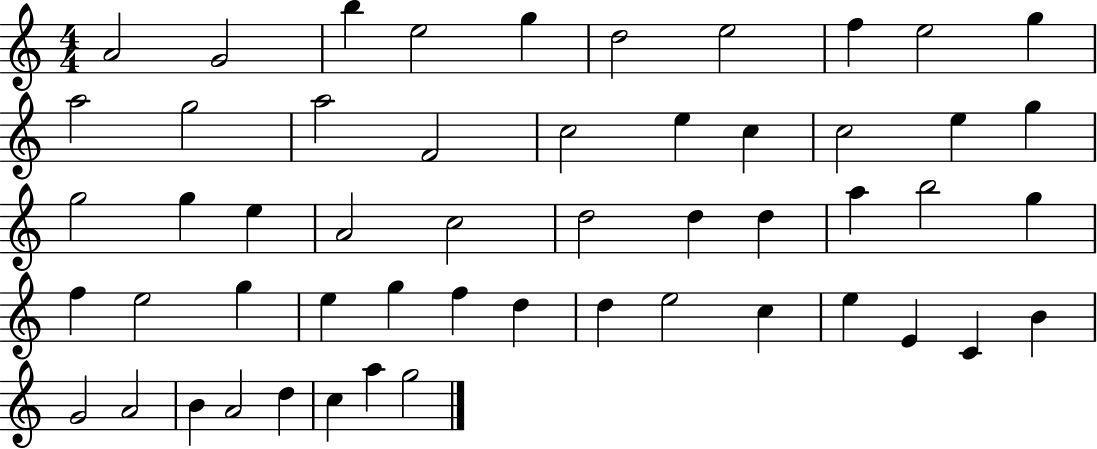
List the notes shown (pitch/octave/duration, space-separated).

A4/h G4/h B5/q E5/h G5/q D5/h E5/h F5/q E5/h G5/q A5/h G5/h A5/h F4/h C5/h E5/q C5/q C5/h E5/q G5/q G5/h G5/q E5/q A4/h C5/h D5/h D5/q D5/q A5/q B5/h G5/q F5/q E5/h G5/q E5/q G5/q F5/q D5/q D5/q E5/h C5/q E5/q E4/q C4/q B4/q G4/h A4/h B4/q A4/h D5/q C5/q A5/q G5/h